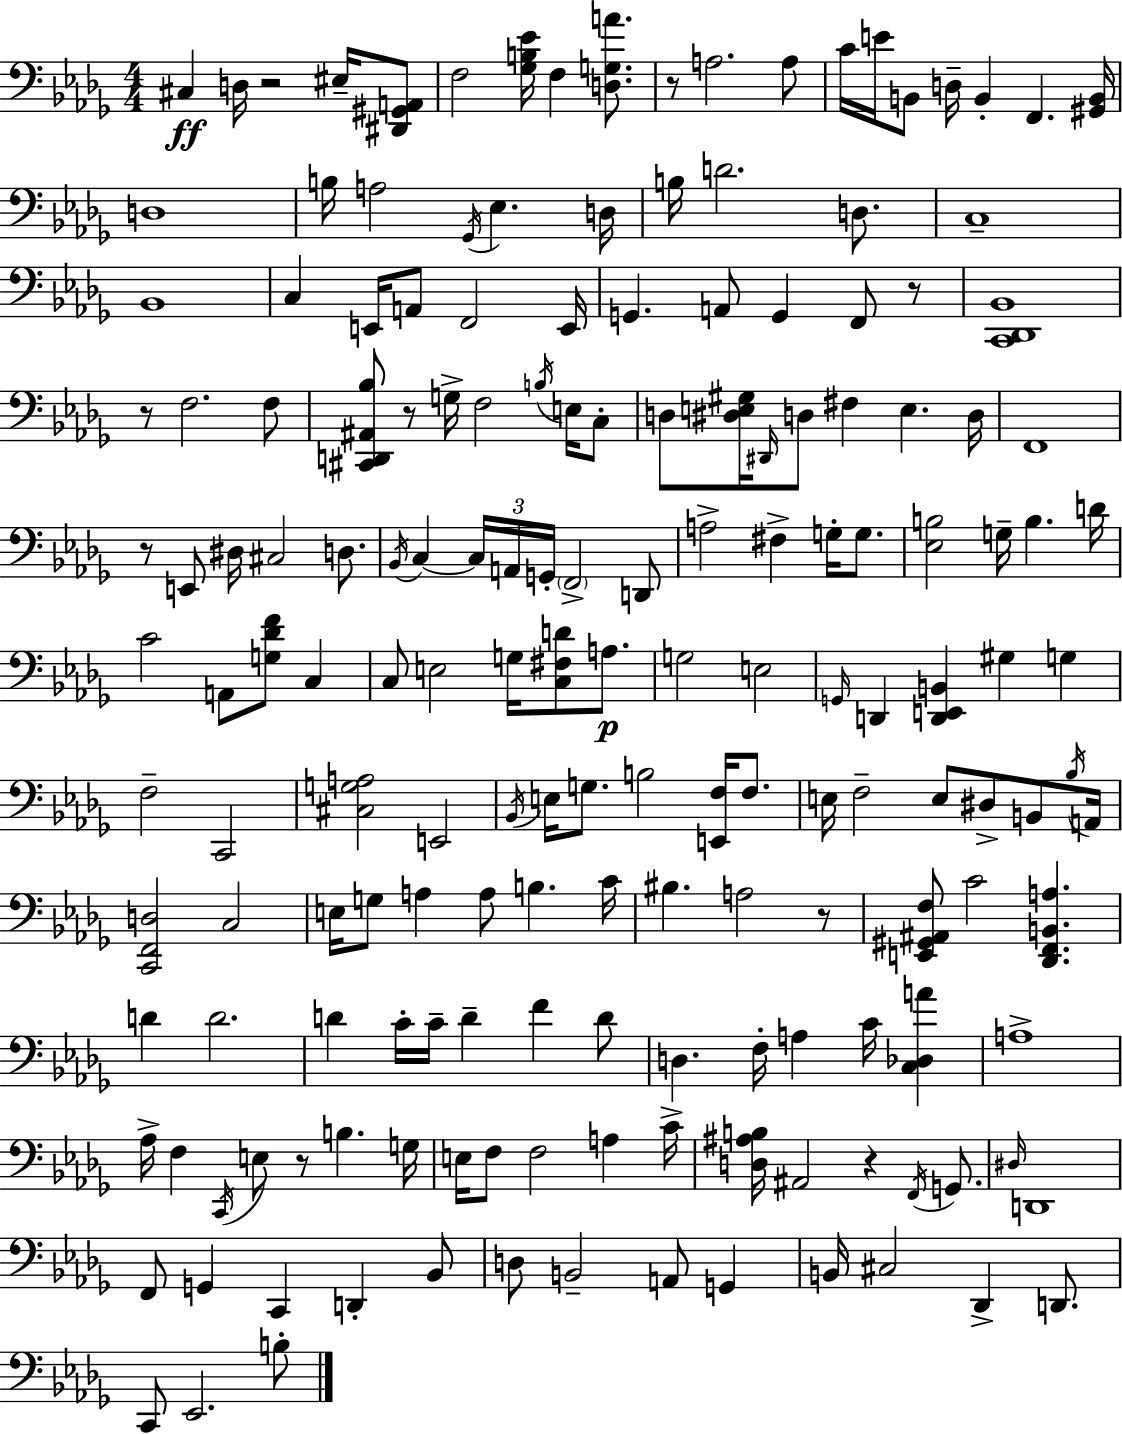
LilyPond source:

{
  \clef bass
  \numericTimeSignature
  \time 4/4
  \key bes \minor
  cis4\ff d16 r2 eis16-- <dis, gis, a,>8 | f2 <ges b ees'>16 f4 <d g a'>8. | r8 a2. a8 | c'16 e'16 b,8 d16-- b,4-. f,4. <gis, b,>16 | \break d1 | b16 a2 \acciaccatura { ges,16 } ees4. d16 | b16 d'2. d8. | c1-- | \break bes,1 | c4 e,16 a,8 f,2 e,16 | g,4. a,8 g,4 f,8 r8 | <c, des, bes,>1 | \break r8 f2. f8 | <cis, d, ais, bes>8 r8 g16-> f2 \acciaccatura { b16 } e16 c8-. | d8 <dis e gis>16 \grace { dis,16 } d8 fis4 e4. d16 | f,1 | \break r8 e,8 dis16 cis2 d8. | \acciaccatura { bes,16 } c4~ \tuplet 3/2 { c16 a,16 g,16-. } \parenthesize f,2-> d,8 | a2-> fis4-> g16-. g8. | <ees b>2 g16-- b4. d'16 | \break c'2 a,8 <g des' f'>8 c4 | c8 e2 g16 <c fis d'>8 a8.\p | g2 e2 | \grace { g,16 } d,4 <d, e, b,>4 gis4 g4 | \break f2-- c,2 | <cis g a>2 e,2 | \acciaccatura { bes,16 } e16 g8. b2 <e, f>16 f8. | e16 f2-- e8 dis8-> b,8 \acciaccatura { bes16 } a,16 | \break <c, f, d>2 c2 | e16 g8 a4 a8 b4. c'16 | bis4. a2 r8 | <e, gis, ais, f>8 c'2 <des, f, b, a>4. | \break d'4 d'2. | d'4 c'16-. c'16-- d'4-- f'4 d'8 | d4. f16-. a4 c'16 <c des a'>4 | a1-> | \break aes16-> f4 \acciaccatura { c,16 } e8 r8 b4. g16 | e16 f8 f2 a4 c'16-> | <d ais b>16 ais,2 r4 \acciaccatura { f,16 } g,8. | \grace { dis16 } d,1 | \break f,8 g,4 c,4 d,4-. bes,8 | d8 b,2-- a,8 g,4 | b,16 cis2 des,4-> d,8. | c,8 ees,2. b8-. | \break \bar "|."
}